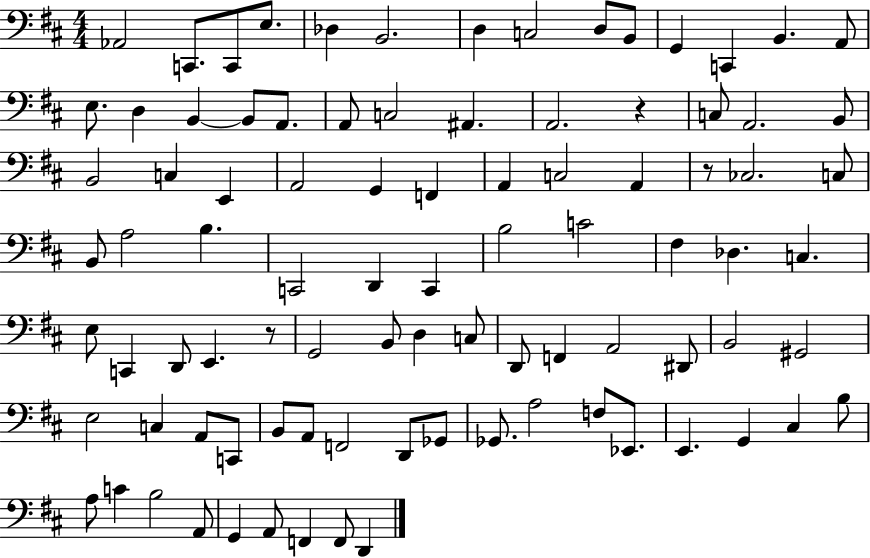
Ab2/h C2/e. C2/e E3/e. Db3/q B2/h. D3/q C3/h D3/e B2/e G2/q C2/q B2/q. A2/e E3/e. D3/q B2/q B2/e A2/e. A2/e C3/h A#2/q. A2/h. R/q C3/e A2/h. B2/e B2/h C3/q E2/q A2/h G2/q F2/q A2/q C3/h A2/q R/e Cb3/h. C3/e B2/e A3/h B3/q. C2/h D2/q C2/q B3/h C4/h F#3/q Db3/q. C3/q. E3/e C2/q D2/e E2/q. R/e G2/h B2/e D3/q C3/e D2/e F2/q A2/h D#2/e B2/h G#2/h E3/h C3/q A2/e C2/e B2/e A2/e F2/h D2/e Gb2/e Gb2/e. A3/h F3/e Eb2/e. E2/q. G2/q C#3/q B3/e A3/e C4/q B3/h A2/e G2/q A2/e F2/q F2/e D2/q